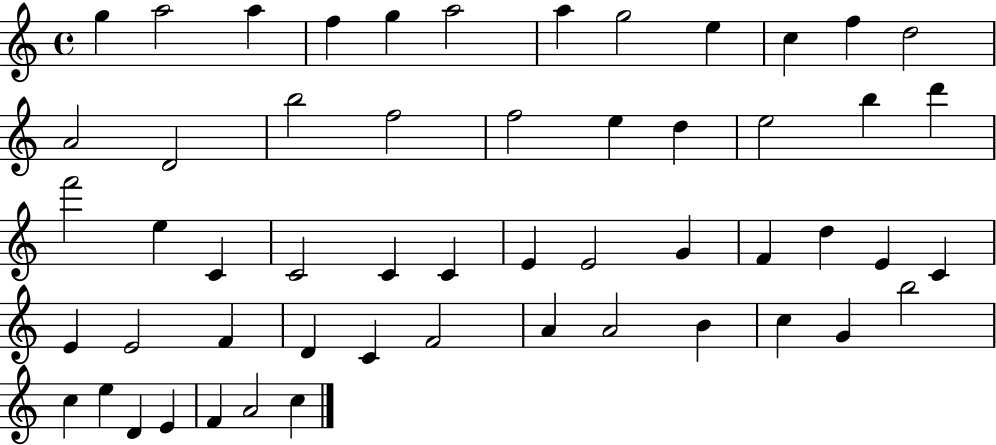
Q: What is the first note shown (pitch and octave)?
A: G5